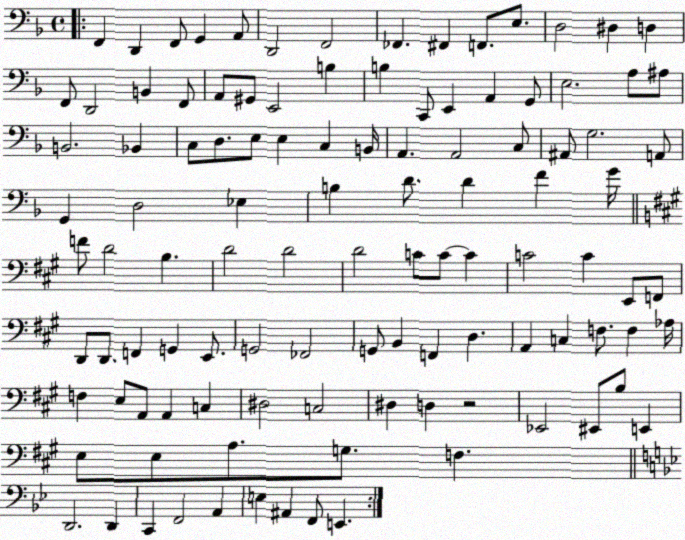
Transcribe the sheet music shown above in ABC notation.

X:1
T:
M:C
L:1/8
K:F clef=bass
|: F,,2 D,,2 F,, G,,2 A,, | D,,4 F,,4 | _F,,3 ^F,,2 =F,,3/2 E,3/2 | D,4 ^D,2 =D,2 |
F,, D,,4 =B,,2 F,, | A,, ^G,, E,,4 =B,2 | =B,2 C,, E,,2 A,,2 G,, | E,6 A, ^A, |
=B,,6 _B,,2 | C, D,3/2 E, E,2 C,2 =B,,/2 | A,,3 A,,4 C, | ^A,, G,6 =A,, |
G,,2 D,4 _E,2 | =B,2 D3/2 D2 F2 G/2 ||
K:A clef=bass
=F D4 B,3 | D4 D4 | D4 =C =C- =C2 | =C4 =C2 E,, =F,, |
D,, D,,3/2 =F,,2 =G,,2 E,,3/2 | =G,,4 _F,,4 | =G,, B,,2 =F,,2 D,3 | A,,2 =C,2 =F,3/2 =F,2 _A,/2 |
=F,2 E, A,, A,,2 =C,2 | ^D,4 =C,4 | ^D,2 =D,2 z4 | _E,,4 ^E,, B, =E,,2 |
E, E, A,3/2 =G,3/2 =F,3 ||
K:Bb clef=bass
D,,6 D,,2 | C,,2 F,,4 A,,2 | =E,2 ^A,,2 F,, =E,,3 :|